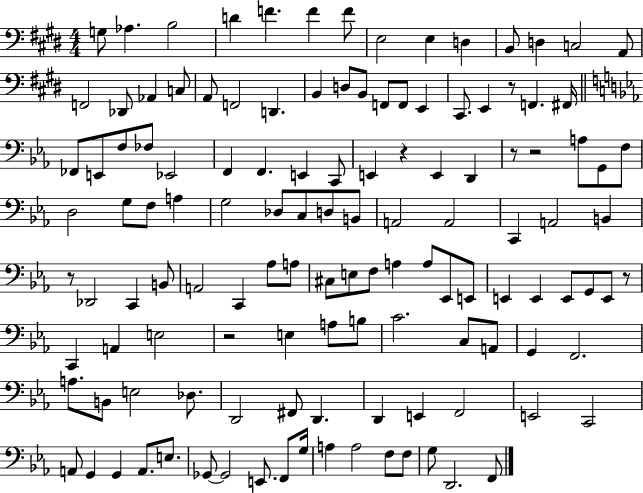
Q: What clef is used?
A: bass